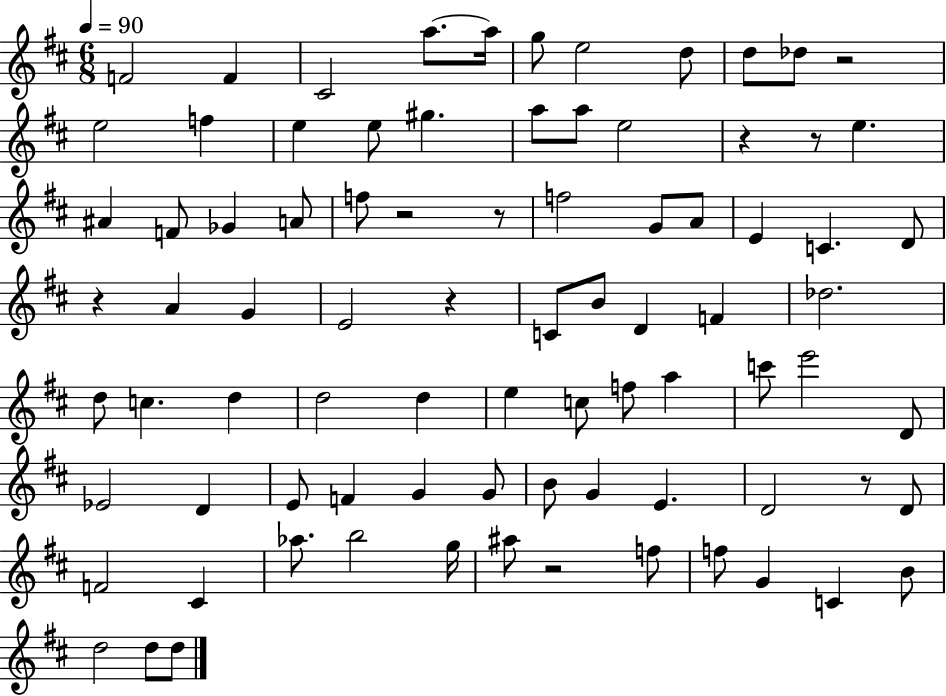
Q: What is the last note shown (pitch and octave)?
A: D5